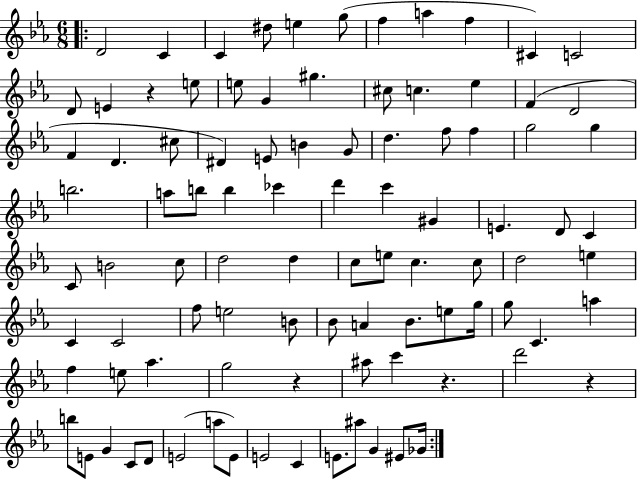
X:1
T:
M:6/8
L:1/8
K:Eb
|: D4 C2 | C2 ^d =e2 (g | f2 =a2 f2 | ^C2) =C4 |
D =E2 z2 =e | =e G2 ^g3 | ^c =c3 e2 | (F2 D4 |
F2 D3 ^c | ^D2) =E =B2 G | d3 f f2 | g4 g2 |
=b6 | =a =b =b2 _c'2 | d'2 c'2 ^G2 | =E3 D C2 |
C =B4 c | d4 d2 | c =e c3 c | d4 =e2 |
C2 C4 | f =e4 =B | B =A2 B3/2 =e g/2 | g C3 =a2 |
f2 =e a3 | g4 z2 | ^a c'2 z3 | d'4 z2 |
=b =E G2 C D | (=E4 =a =E) | =E4 C2 | =E3/2 ^a G2 ^E _G/2 :|